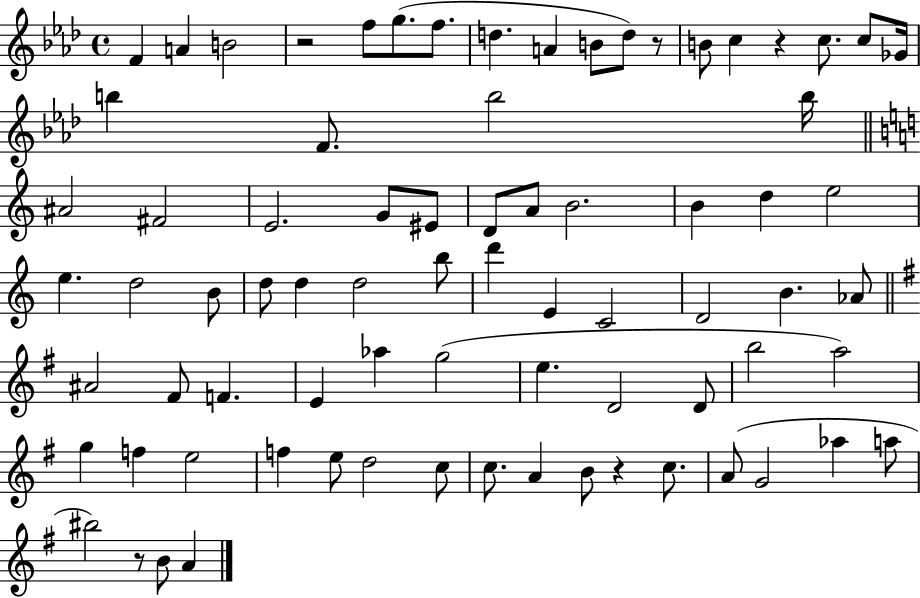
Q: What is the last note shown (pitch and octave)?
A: A4